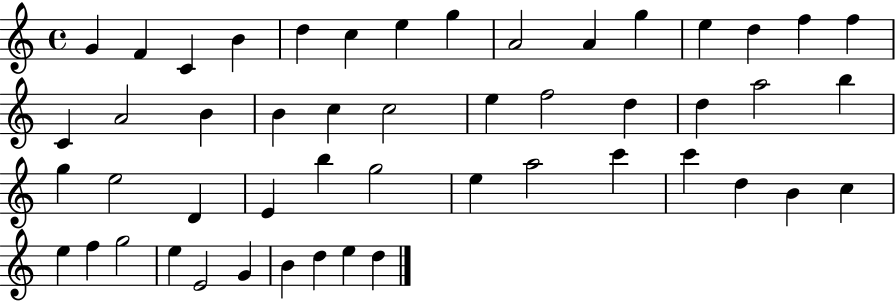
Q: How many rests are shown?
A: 0